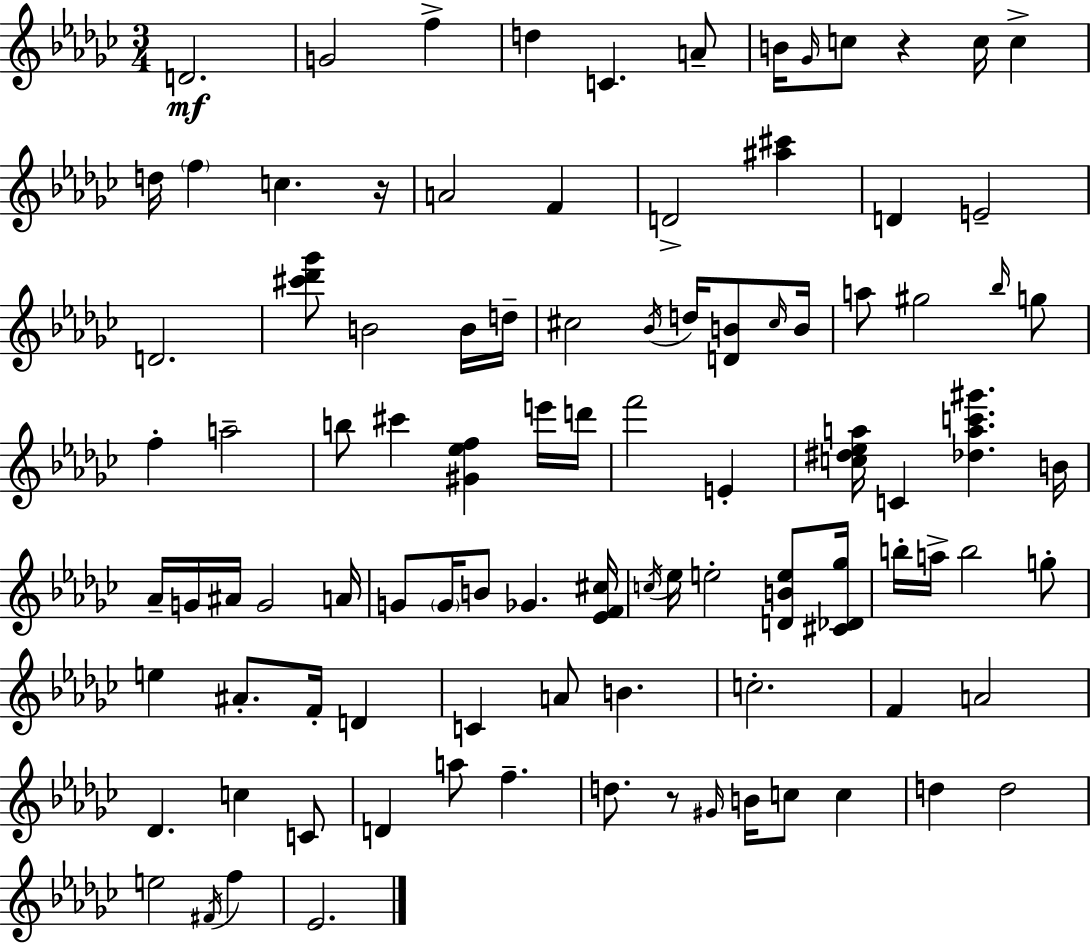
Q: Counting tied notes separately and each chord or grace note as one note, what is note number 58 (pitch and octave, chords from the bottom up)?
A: [Eb4,F4,C#5]